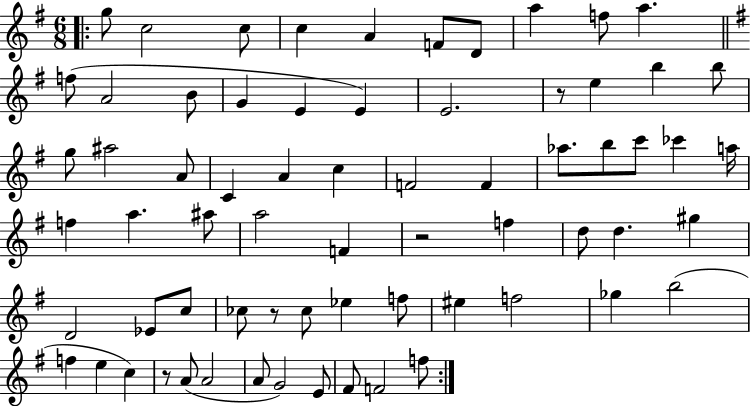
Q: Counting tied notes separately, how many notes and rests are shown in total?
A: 68